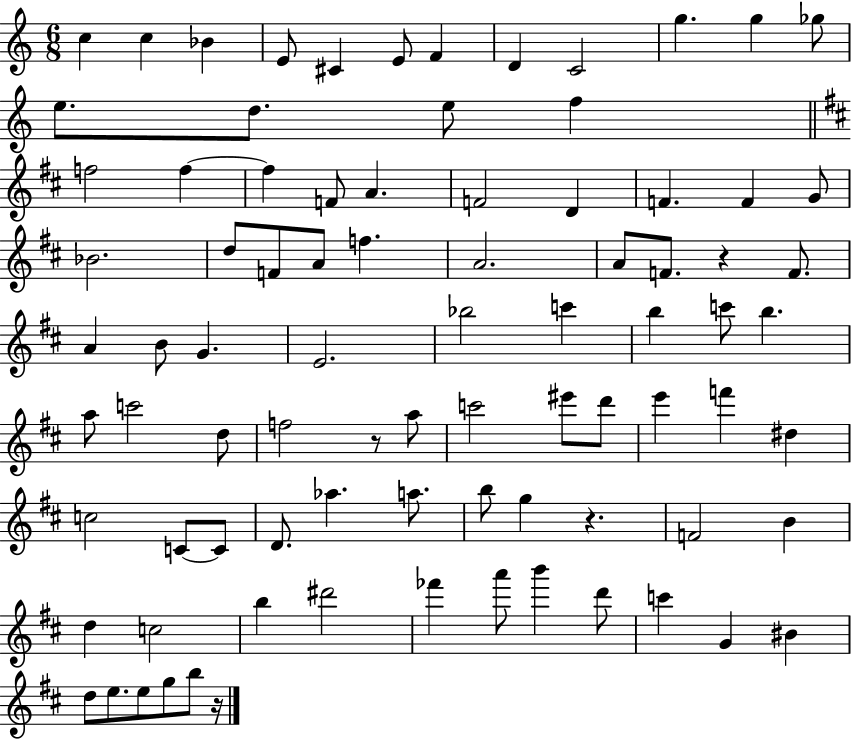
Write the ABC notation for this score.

X:1
T:
M:6/8
L:1/8
K:C
c2 c2 _B2 | E ^C2 E F2 | D2 C4 | g3 g2 _g |
e3/2 d3/2 e f2 ||
K:Bm
=f4 =f2- | =f2 =F A3 | =F4 D2 | =F3 =F2 G |
_B6 | d =F A =f3 | A6 | A =F3/2 z2 =F3/2 |
A2 B G3 | E6 | _b4 =c'2 | b2 =c' b3 |
a =c'4 d | =f4 z a | =c'4 ^e' d' | e'2 =f'2 ^d2 |
=c4 =C- =C | D3/2 _a3 =a3/2 | b g2 z3 | =F4 B2 |
d2 =c4 | b2 ^d'4 | _f'2 a' b'2 d' | =c'2 G2 ^B2 |
d e3/2 e g b z/2 |]